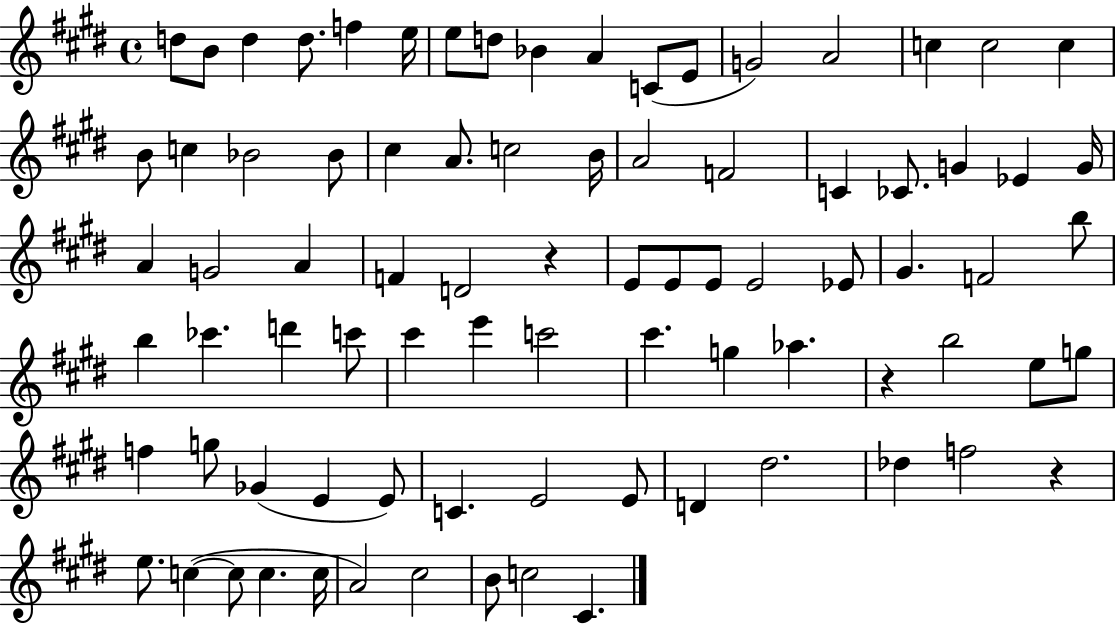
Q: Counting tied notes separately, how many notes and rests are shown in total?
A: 83